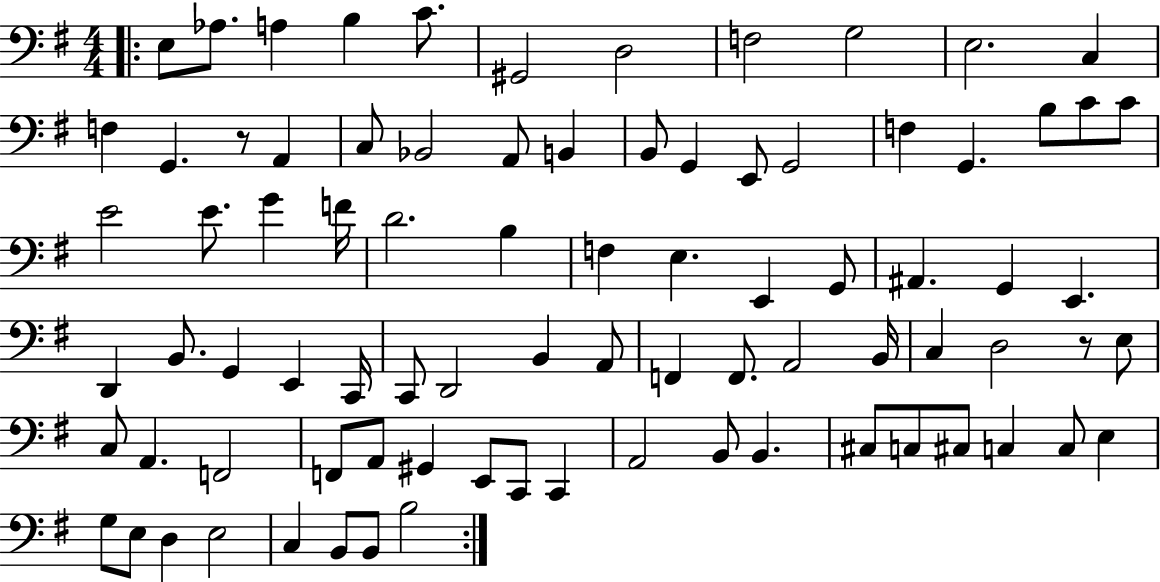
X:1
T:
M:4/4
L:1/8
K:G clef=bass
|: E, _A,3/2 =A,2 B,2 C3/2 | ^G,,4 D,4 | =F,4 G,4 | E,6 C,2 |
=F,2 G,,3 z A,,2 | C, _B,,4 A,, =B,,2 | B,, G,,2 E,, G,,4 | =F,2 G,,3 B, C C |
E4 E3/2 G2 =F/2 | D6 B,2 | =F,2 E,3 E,,2 G,, | ^A,,3 G,,2 E,,3 |
D,,2 B,,3/2 G,,2 E,,2 C,,/2 | C,, D,,4 B,,2 A,, | =F,,2 =F,,3/2 A,,4 B,,/2 | C,2 D,4 z E, |
C, A,,3 =F,,4 | =F,, A,, ^G,,2 E,, C,, C,,2 | A,,4 B,, B,,3 | ^C, =C, ^C, =C,2 =C, E,2 |
G, E, D,2 E,4 | C,2 B,, B,, B,4 :|